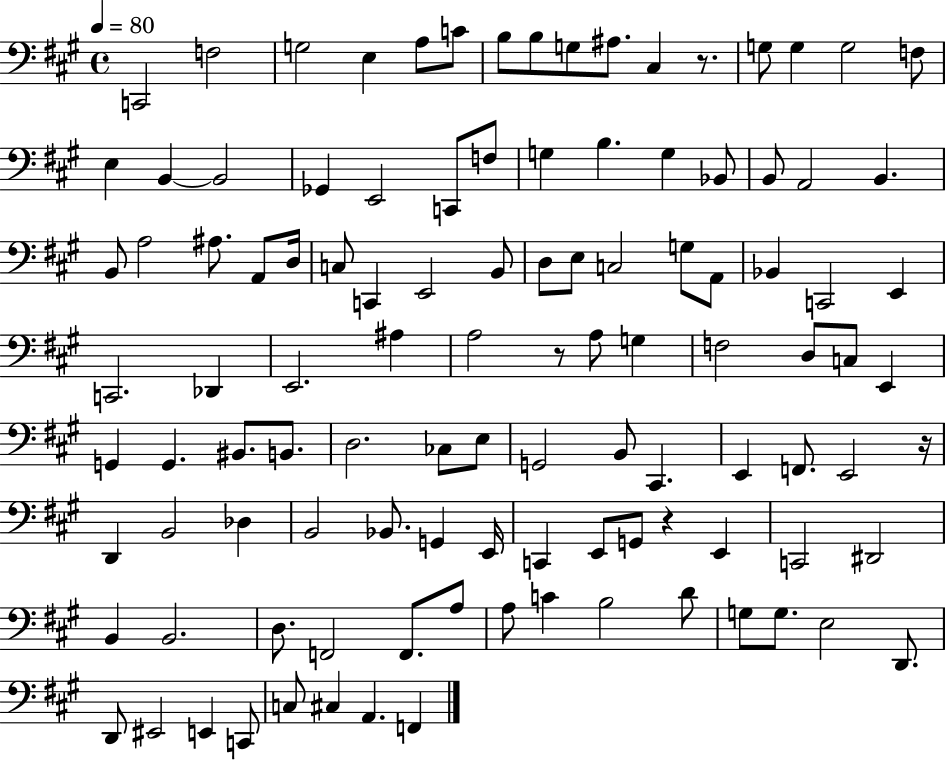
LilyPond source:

{
  \clef bass
  \time 4/4
  \defaultTimeSignature
  \key a \major
  \tempo 4 = 80
  c,2 f2 | g2 e4 a8 c'8 | b8 b8 g8 ais8. cis4 r8. | g8 g4 g2 f8 | \break e4 b,4~ b,2 | ges,4 e,2 c,8 f8 | g4 b4. g4 bes,8 | b,8 a,2 b,4. | \break b,8 a2 ais8. a,8 d16 | c8 c,4 e,2 b,8 | d8 e8 c2 g8 a,8 | bes,4 c,2 e,4 | \break c,2. des,4 | e,2. ais4 | a2 r8 a8 g4 | f2 d8 c8 e,4 | \break g,4 g,4. bis,8. b,8. | d2. ces8 e8 | g,2 b,8 cis,4. | e,4 f,8. e,2 r16 | \break d,4 b,2 des4 | b,2 bes,8. g,4 e,16 | c,4 e,8 g,8 r4 e,4 | c,2 dis,2 | \break b,4 b,2. | d8. f,2 f,8. a8 | a8 c'4 b2 d'8 | g8 g8. e2 d,8. | \break d,8 eis,2 e,4 c,8 | c8 cis4 a,4. f,4 | \bar "|."
}